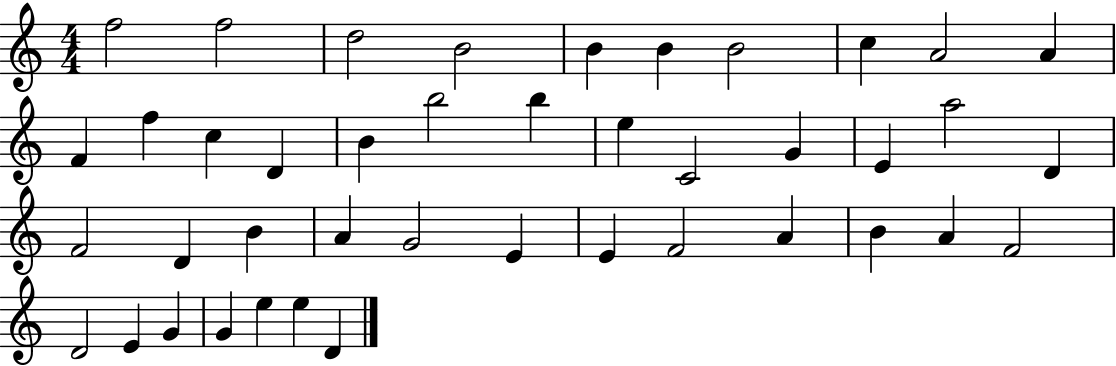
{
  \clef treble
  \numericTimeSignature
  \time 4/4
  \key c \major
  f''2 f''2 | d''2 b'2 | b'4 b'4 b'2 | c''4 a'2 a'4 | \break f'4 f''4 c''4 d'4 | b'4 b''2 b''4 | e''4 c'2 g'4 | e'4 a''2 d'4 | \break f'2 d'4 b'4 | a'4 g'2 e'4 | e'4 f'2 a'4 | b'4 a'4 f'2 | \break d'2 e'4 g'4 | g'4 e''4 e''4 d'4 | \bar "|."
}